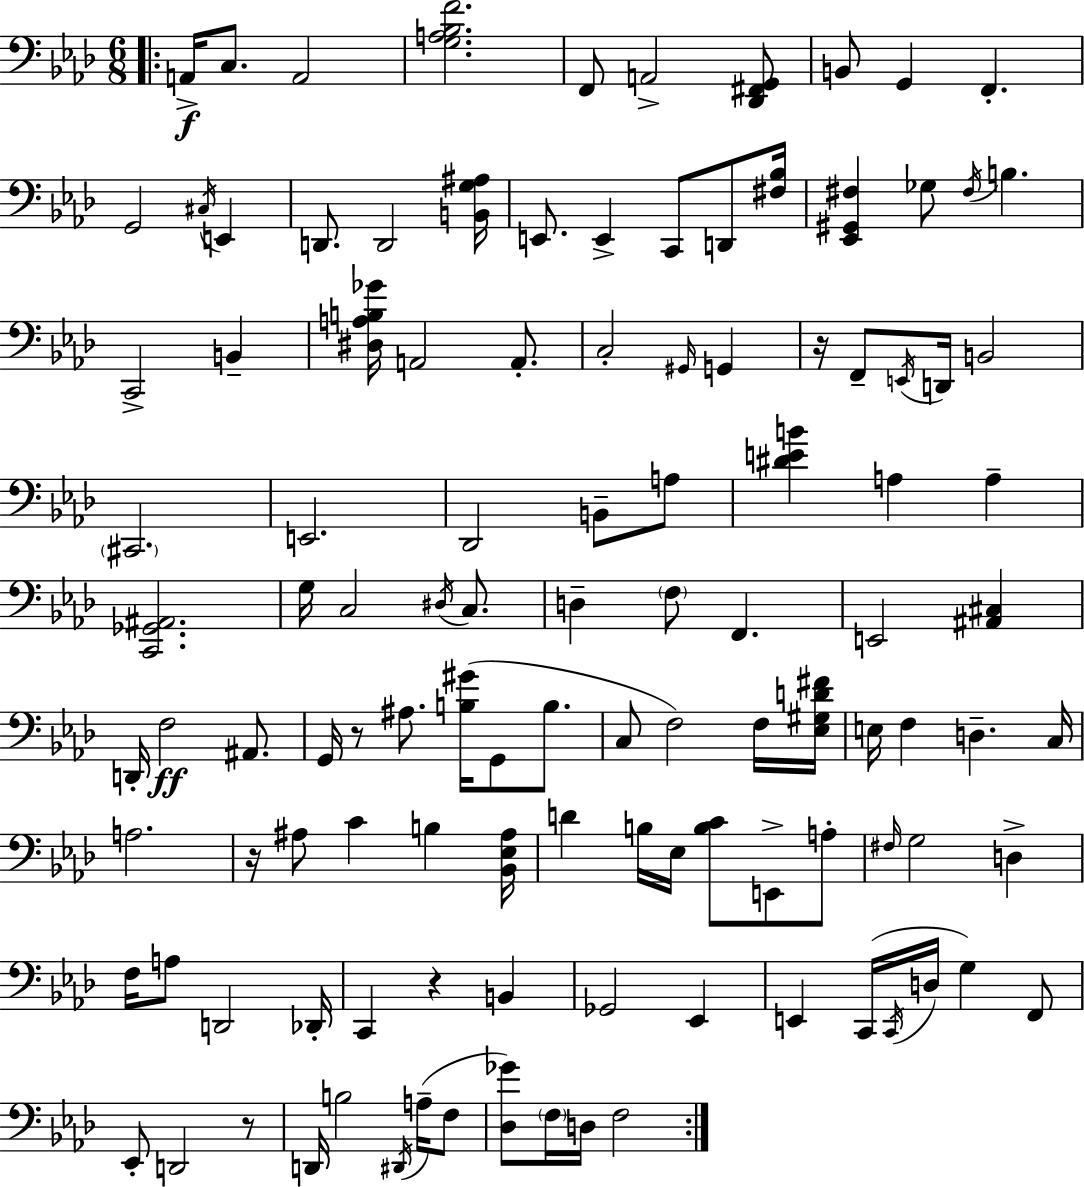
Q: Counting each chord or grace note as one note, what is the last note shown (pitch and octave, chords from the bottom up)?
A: F3